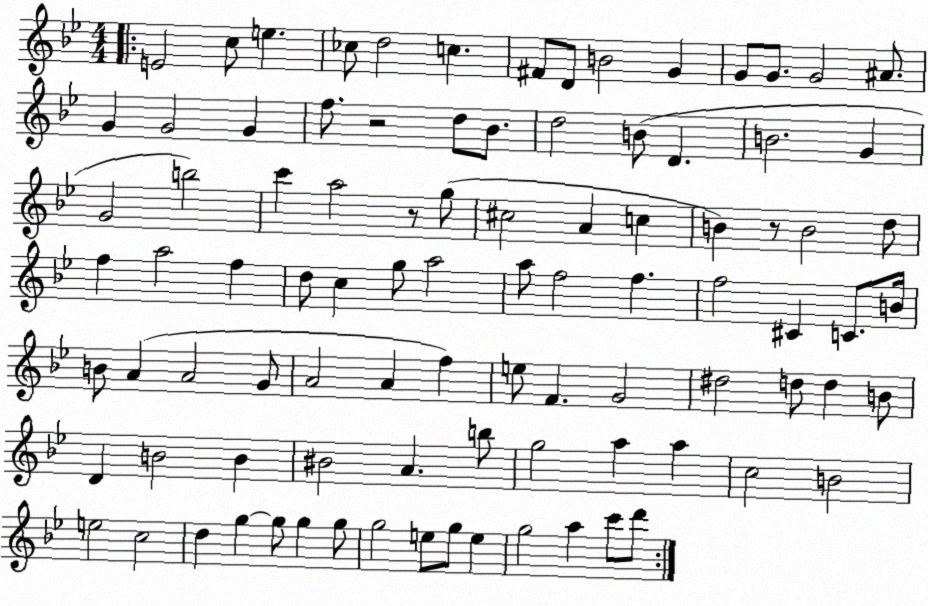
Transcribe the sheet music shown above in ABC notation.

X:1
T:
M:4/4
L:1/8
K:Bb
|: =E4 c =e3 | _c d4 =c3 | ^F D =B4 G2 | G G3/2 G4 ^A3/2 |
G2 G4 G2 | f3/2 z4 d B3/2 | d4 (=B D3 | =B6 G2 |
G4 =b4) | c'2 a4 z (g | ^c4 A2 =c2 | =B2) z =B4 d |
f2 a4 f2 | d c2 g a4 | a f4 f3 | f4 ^C2 =C3/2 =B/2 |
=B (A2 A4 G | A4 A2 f2) | =e F3 G4 | ^d4 =d =d2 =B |
D2 =B4 =B2 | ^B4 A3 =b | g4 a2 a2 | c4 =B4 |
=e4 c4 | d2 g2- g g2 g | g4 =e g =e2 | g4 a2 c' d' :|